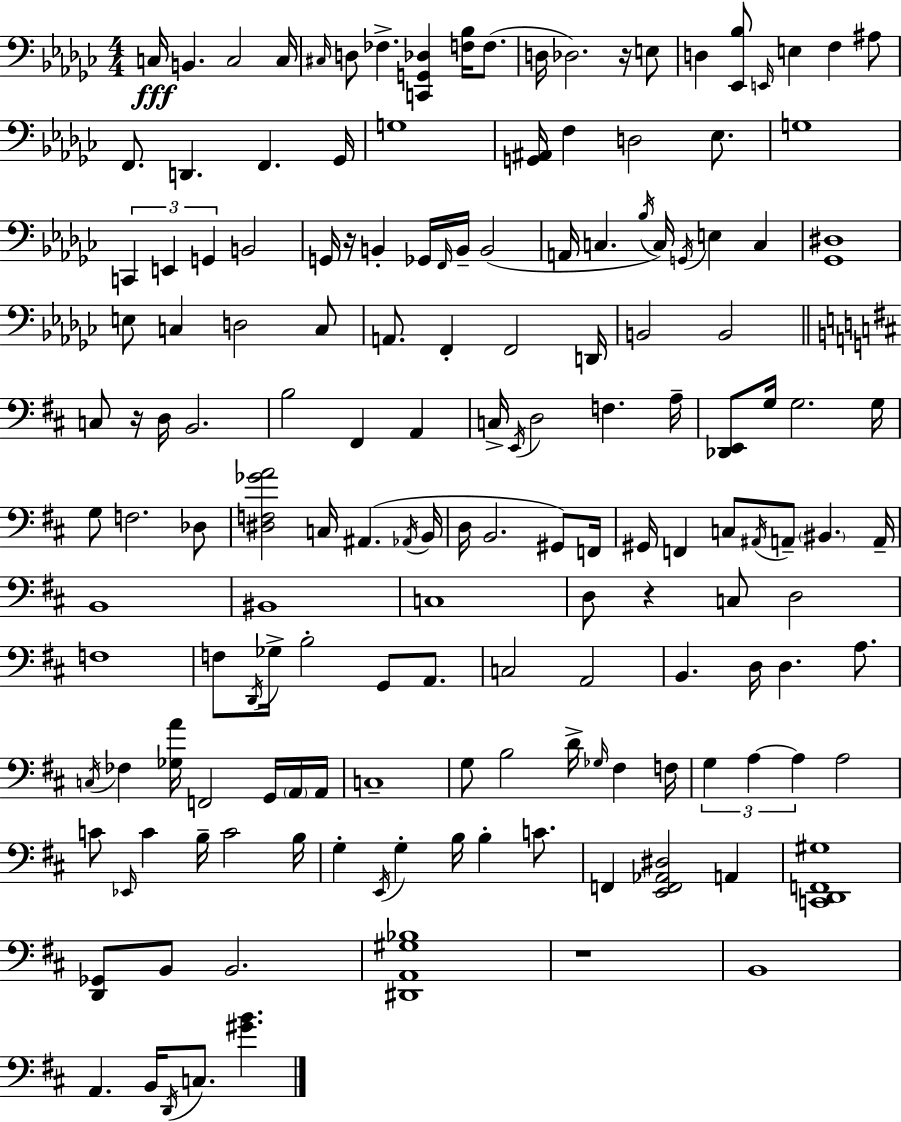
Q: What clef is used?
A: bass